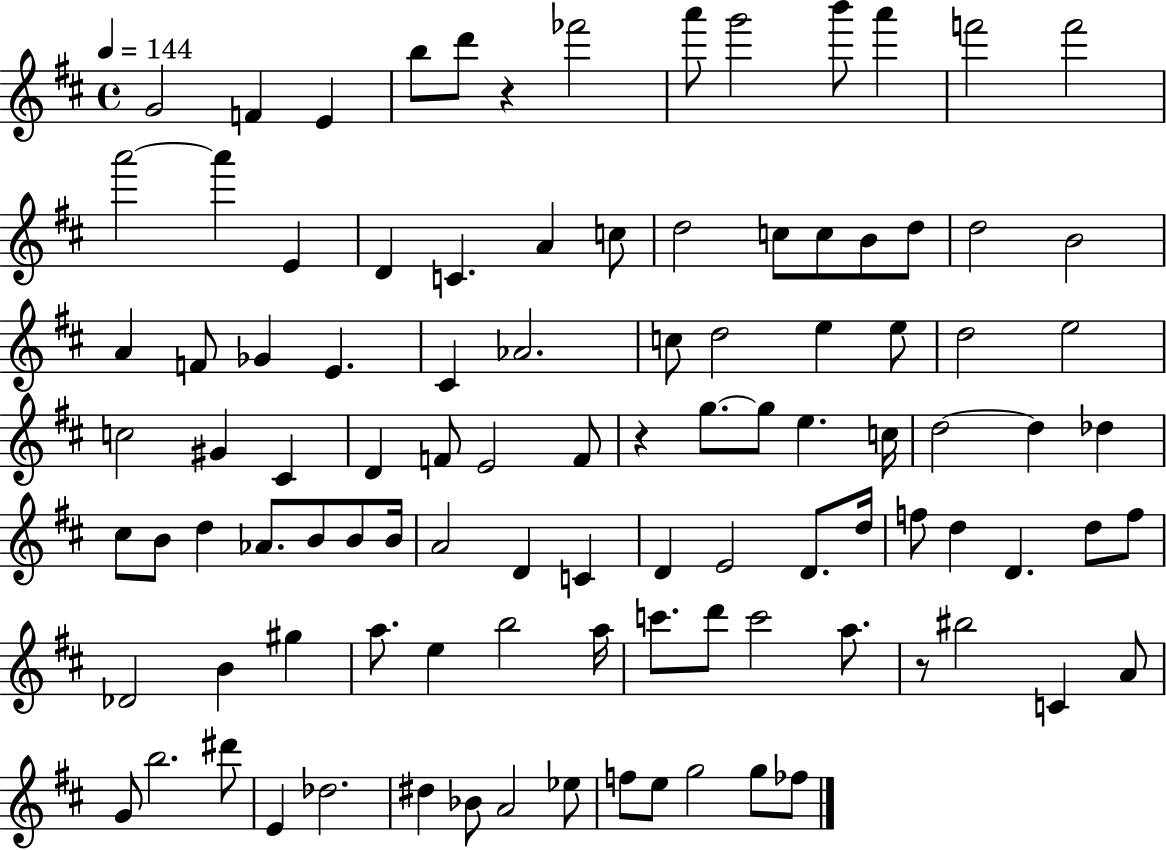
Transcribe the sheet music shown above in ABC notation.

X:1
T:
M:C
L:1/8
Q:1/4=144
K:D
G4 =F2 E2 | b d' z2 _f'4 | a' g'4 b' a'2 | =f'4 =f'4 |
a'4- a'2 E2 | D2 =C3 A2 =c | d4 =c =c B d | d4 B4 |
A2 =F _G2 E3 | C2 _A6 | =c d4 e2 e | d4 e4 |
=c4 ^G2 ^C2 | D2 =F E4 =F | z2 g3/2- g e3 =c/2 | d4- d2 _d2 |
c B d2 _A3/2 B B B/2 | A4 D2 =C2 | D2 E4 D3/2 d/2 | =f d2 D3 d =f |
_D4 B2 ^g2 | a3/2 e2 b4 a/2 | =c'3/2 d' =c'4 a3/2 | z ^b4 =C2 A |
G b6 ^d' | E2 _d6 | ^d2 _B A4 _e | =f e g4 g _f |]